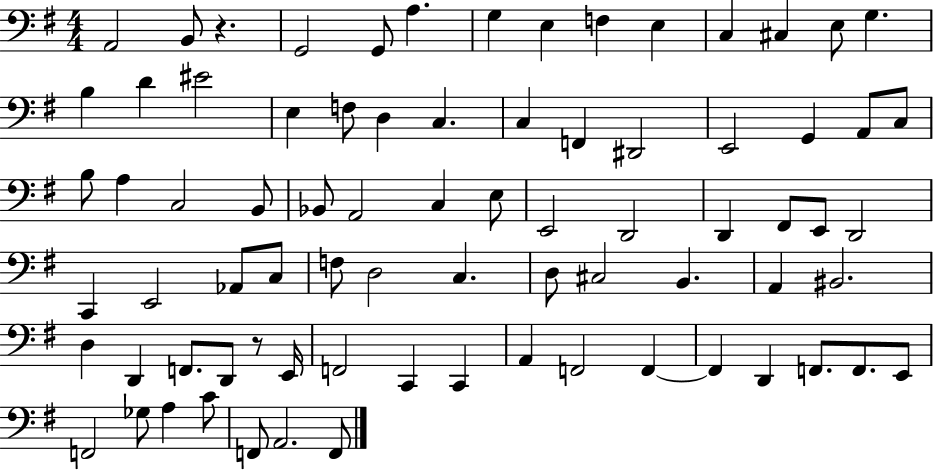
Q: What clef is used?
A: bass